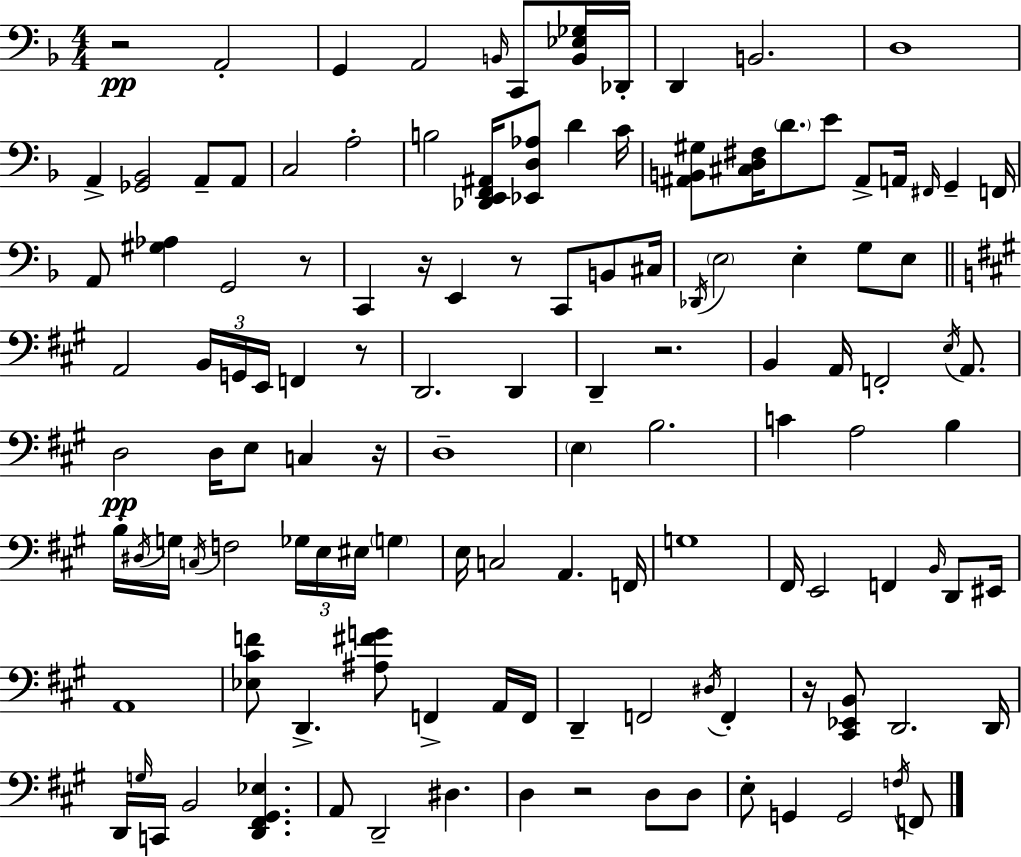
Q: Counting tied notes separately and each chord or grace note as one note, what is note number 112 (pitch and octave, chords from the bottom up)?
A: E3